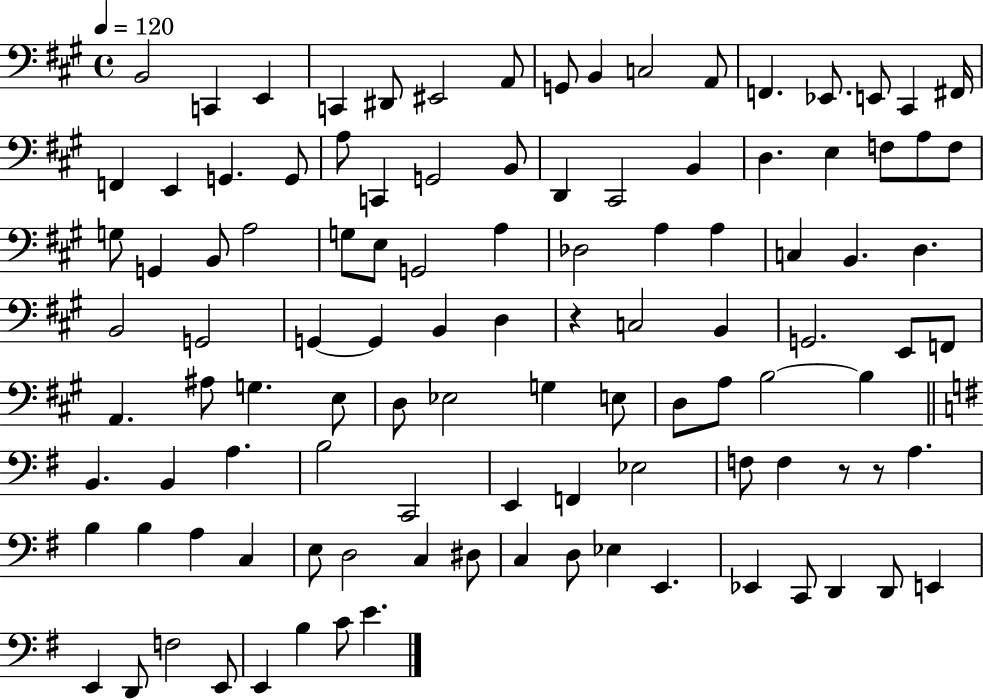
X:1
T:
M:C
L:1/8
Q:1/4=120
K:A clef=bass
B,,4 =C,,2 E,,2 | =C,,2 ^D,, ^E,,4 A,, | =G,, B,,2 =C,4 A,, | =F,,3 _E,,3/2 =E,, C,,2 ^F,,/2 |
=F,,2 E,,2 =G,,3 =G,, | A, =C,,2 =G,,4 B,, | D,,2 C,,4 B,,2 | D,3 E,2 =F, A, =F, |
=G, =G,,2 B,, A,4 | =G, E, =G,,4 A,2 | _D,4 A,2 A,2 | =C,2 B,,3 D,3 |
B,,4 =G,,4 | =G,,2- =G,,2 B,,2 D,2 | z2 =C,4 B,,2 | =G,,6 E,, =F,, |
A,,3 ^A, =G,3 E, | D, _E,4 =G,2 =E, | D, A, B,4- B,2 ||
K:Em clef=bass
B,,3 B,,2 A,3 | B,4 C,,4 | E,,2 =F,,2 _E,4 | =F, =F,2 z z A,3 |
B,2 B,2 A,2 C,2 | E, D,4 C,2 ^D, | C,2 D, _E,2 =E,,3 | _E,,2 C,, D,,2 D,, =E,,2 |
E,,2 D,, =F,4 E,, | E,,2 B,2 C E3 |]